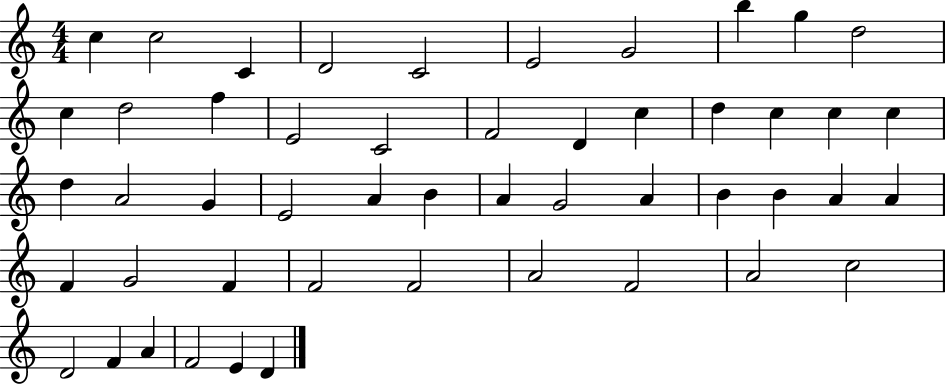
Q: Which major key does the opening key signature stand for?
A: C major